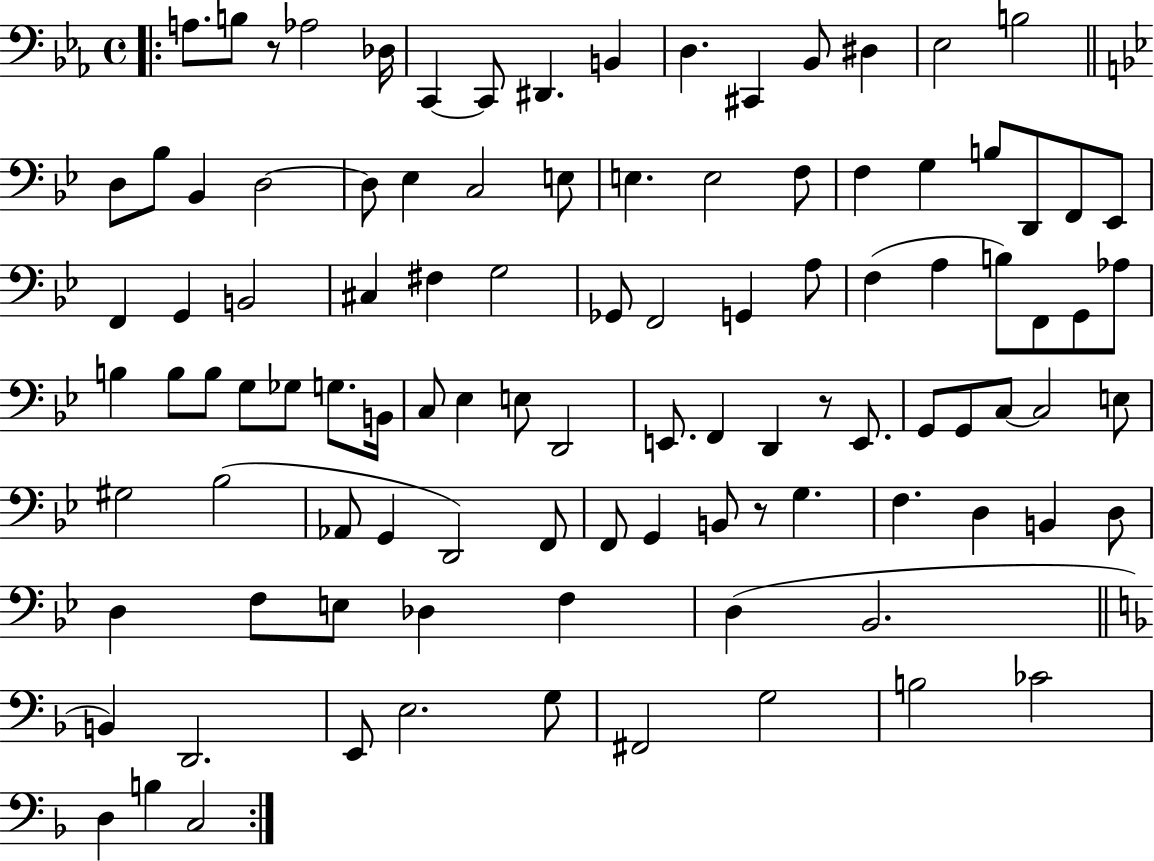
{
  \clef bass
  \time 4/4
  \defaultTimeSignature
  \key ees \major
  \repeat volta 2 { \bar ".|:" a8. b8 r8 aes2 des16 | c,4~ c,8 dis,4. b,4 | d4. cis,4 bes,8 dis4 | ees2 b2 | \break \bar "||" \break \key bes \major d8 bes8 bes,4 d2~ | d8 ees4 c2 e8 | e4. e2 f8 | f4 g4 b8 d,8 f,8 ees,8 | \break f,4 g,4 b,2 | cis4 fis4 g2 | ges,8 f,2 g,4 a8 | f4( a4 b8) f,8 g,8 aes8 | \break b4 b8 b8 g8 ges8 g8. b,16 | c8 ees4 e8 d,2 | e,8. f,4 d,4 r8 e,8. | g,8 g,8 c8~ c2 e8 | \break gis2 bes2( | aes,8 g,4 d,2) f,8 | f,8 g,4 b,8 r8 g4. | f4. d4 b,4 d8 | \break d4 f8 e8 des4 f4 | d4( bes,2. | \bar "||" \break \key d \minor b,4) d,2. | e,8 e2. g8 | fis,2 g2 | b2 ces'2 | \break d4 b4 c2 | }
}